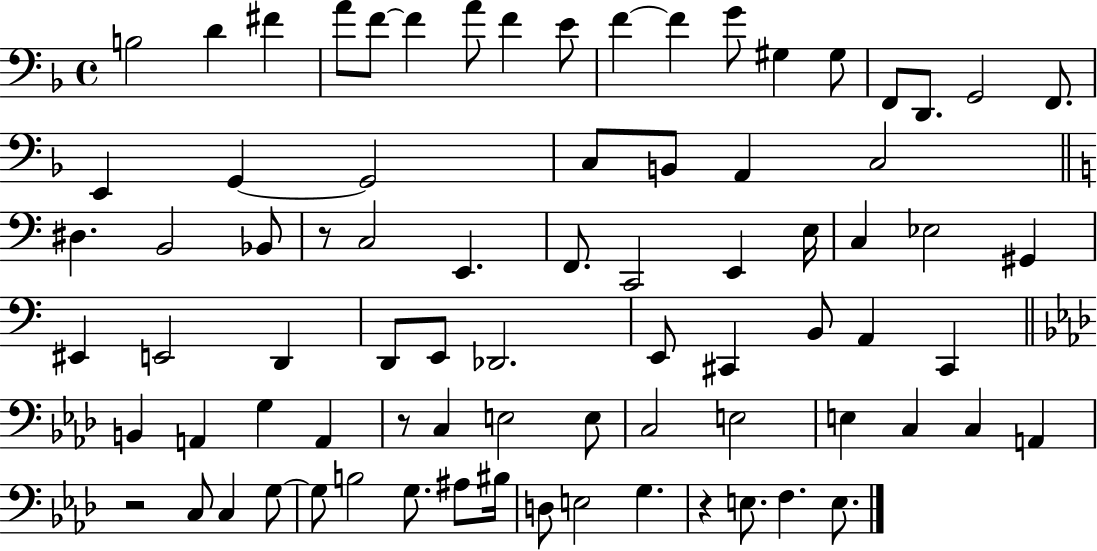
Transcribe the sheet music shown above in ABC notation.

X:1
T:
M:C
L:1/8
K:F clef=bass
=B,4 D2 ^F2 | A F- F2 A F2 E | F2- F2 G ^G,2 ^G, | F,, D,,3/2 G,,4 F,,3/2 |
E,,2 G,,2- G,,4 | C, =B,, A,,2 C,4 ||
K:C clef=bass
^D,3 B,,4 _B,, | z C,4 E,,3 | F,,3/2 C,,4 E,,2 E,/2 | C,2 _E,4 ^G,,2 |
^E,,2 =E,,4 D,,2 | D,, E,, _D,,6 | E,, ^C,,2 B,, A,,2 ^C,,2 ||
K:Ab clef=bass
=B,,2 =A,,2 G,2 =A,,2 | z C,2 =E,4 =E, | C,4 =E,4 | =E,2 C,2 C,2 =A,,2 |
z4 C, C,2 G,- | G, =B,4 G,3/2 ^A, ^B,/2 | =D, =E,4 G,3 | z2 =E,3/2 F,3 =E,3/2 |]